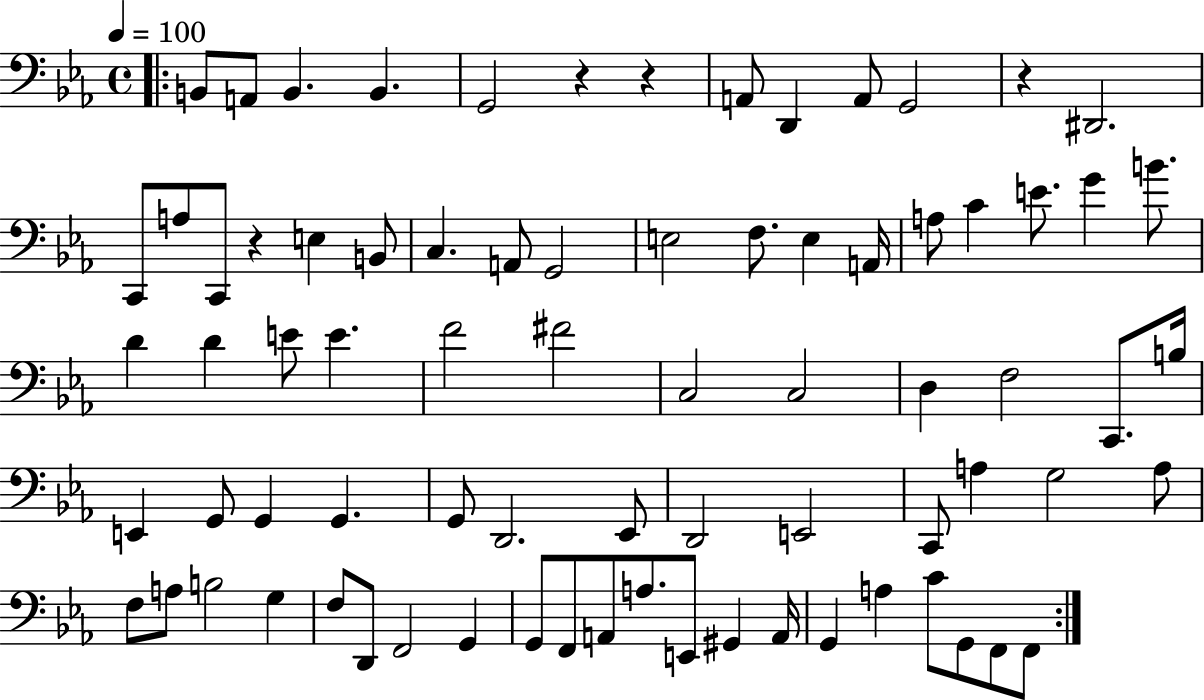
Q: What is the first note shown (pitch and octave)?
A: B2